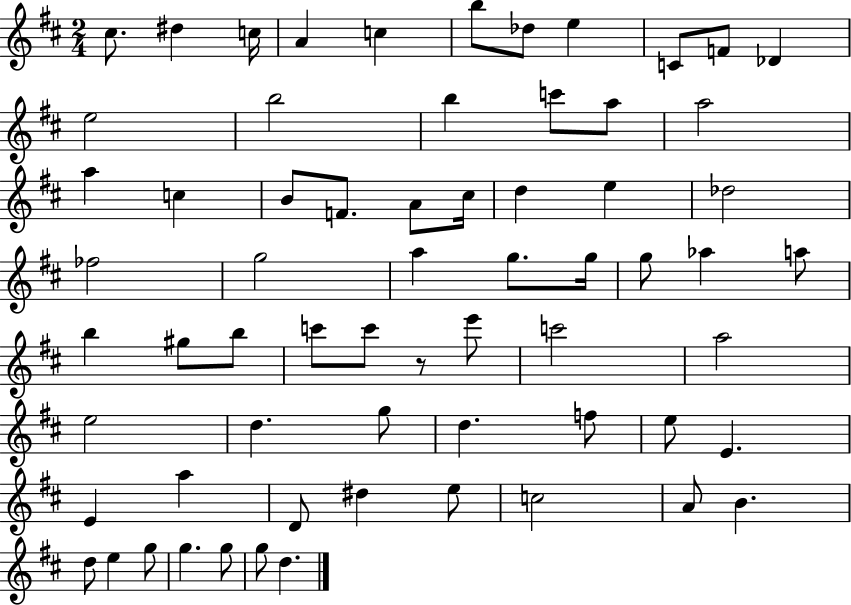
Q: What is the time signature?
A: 2/4